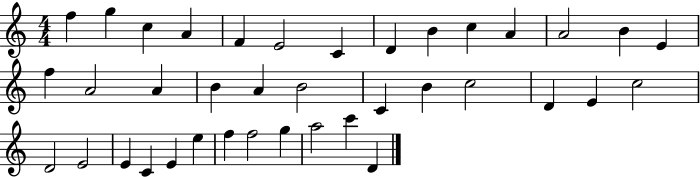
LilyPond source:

{
  \clef treble
  \numericTimeSignature
  \time 4/4
  \key c \major
  f''4 g''4 c''4 a'4 | f'4 e'2 c'4 | d'4 b'4 c''4 a'4 | a'2 b'4 e'4 | \break f''4 a'2 a'4 | b'4 a'4 b'2 | c'4 b'4 c''2 | d'4 e'4 c''2 | \break d'2 e'2 | e'4 c'4 e'4 e''4 | f''4 f''2 g''4 | a''2 c'''4 d'4 | \break \bar "|."
}